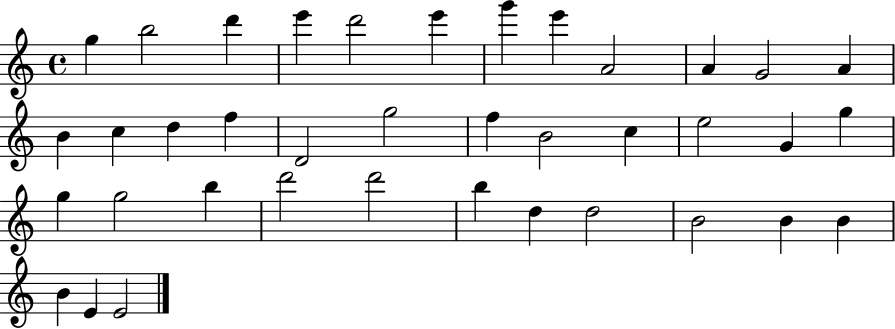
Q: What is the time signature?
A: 4/4